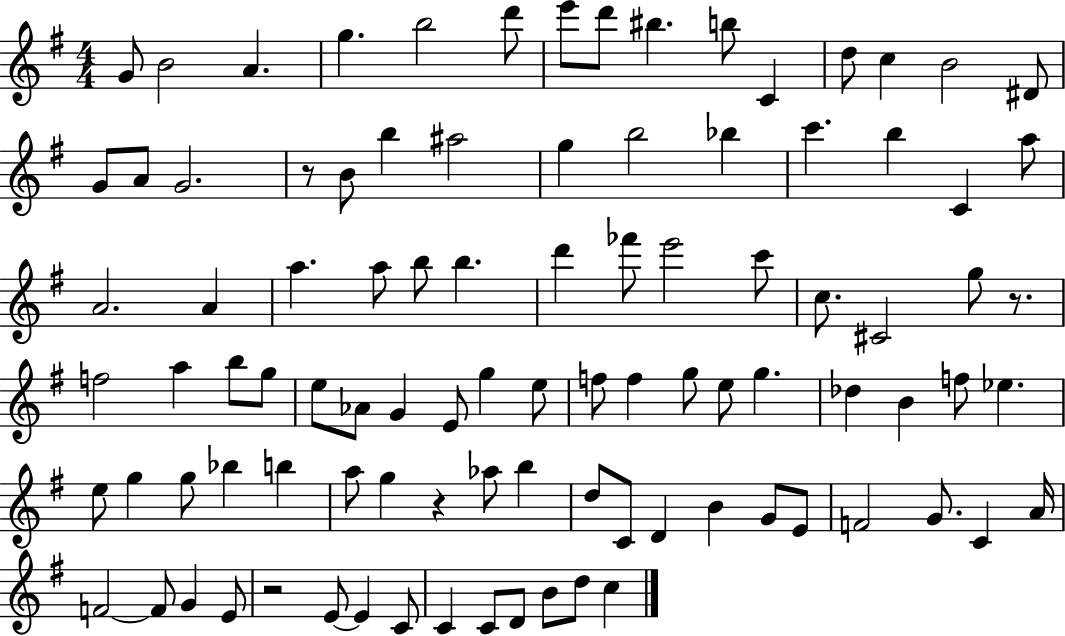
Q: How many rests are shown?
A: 4